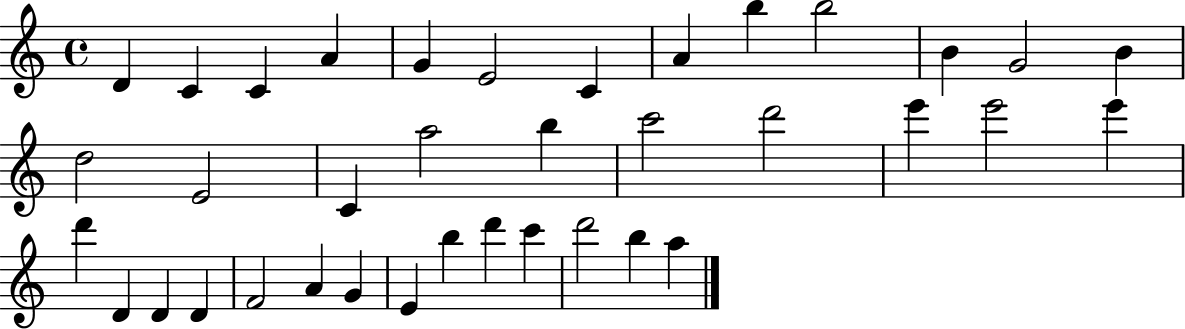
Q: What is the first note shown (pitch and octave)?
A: D4